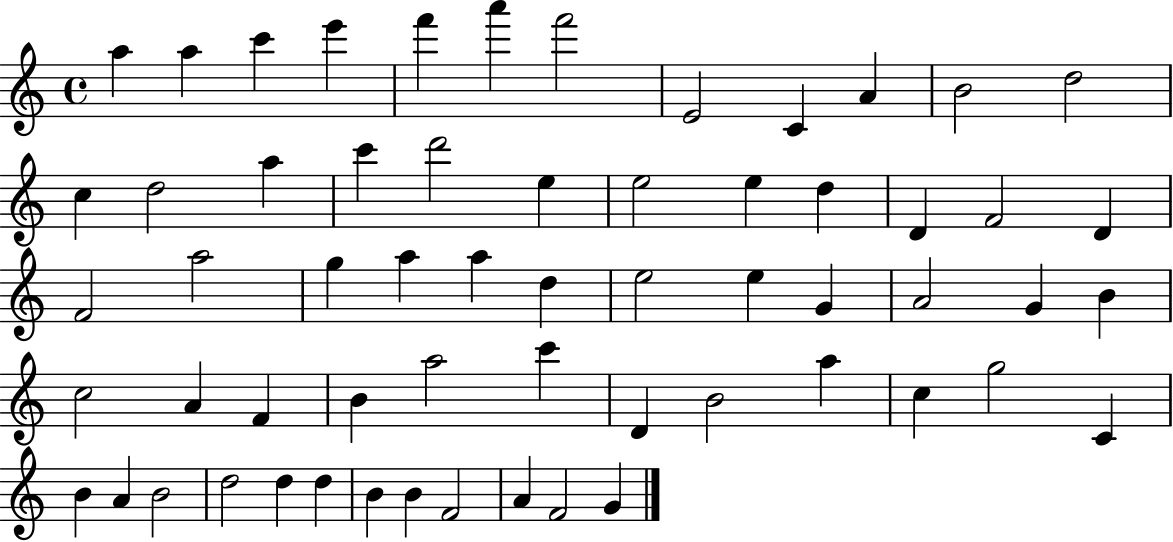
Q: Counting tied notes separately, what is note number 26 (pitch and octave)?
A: A5